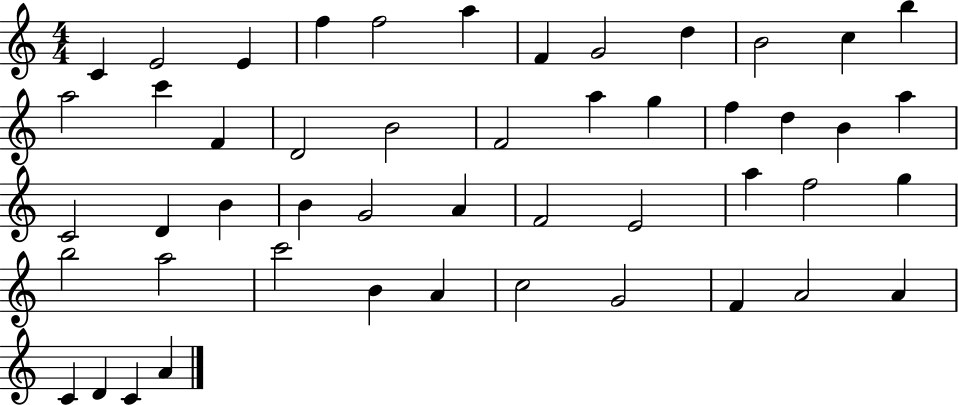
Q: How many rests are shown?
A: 0